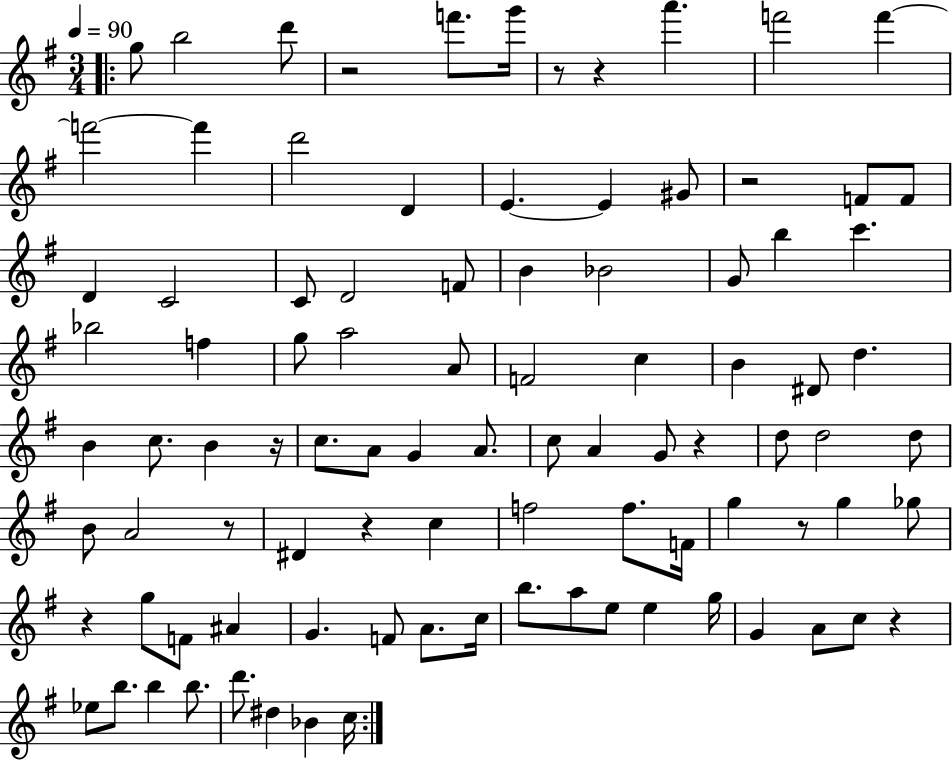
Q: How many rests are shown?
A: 11